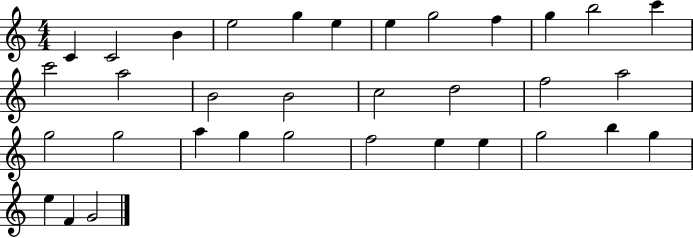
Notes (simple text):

C4/q C4/h B4/q E5/h G5/q E5/q E5/q G5/h F5/q G5/q B5/h C6/q C6/h A5/h B4/h B4/h C5/h D5/h F5/h A5/h G5/h G5/h A5/q G5/q G5/h F5/h E5/q E5/q G5/h B5/q G5/q E5/q F4/q G4/h